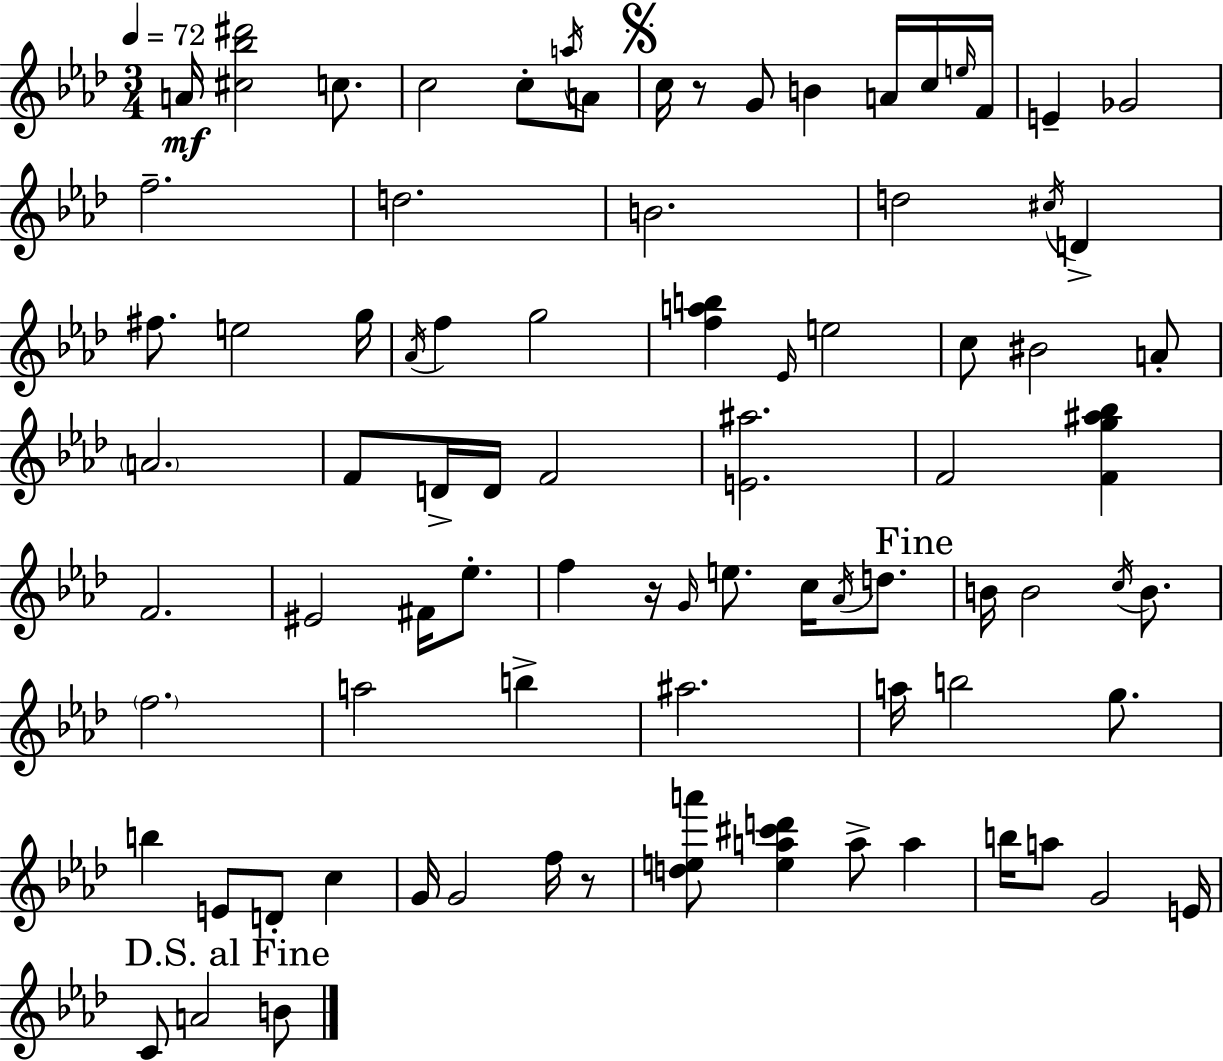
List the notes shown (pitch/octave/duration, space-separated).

A4/s [C#5,Bb5,D#6]/h C5/e. C5/h C5/e {A5/s} A4/e C5/s R/e G4/e B4/q A4/s C5/s {E5/s} F4/s E4/q Gb4/h F5/h. D5/h. B4/h. D5/h {C#5/s} D4/q F#5/e. E5/h G5/s {Ab4/s} F5/q G5/h [F5,A5,B5]/q {Eb4/s} E5/h C5/e B#4/h A4/e A4/h. F4/e D4/s D4/s F4/h [E4,A#5]/h. F4/h [F4,G5,A#5,Bb5]/q F4/h. E#4/h F#4/s Eb5/e. F5/q R/s {G4/s} E5/e. C5/s {Ab4/s} D5/e. B4/s B4/h {C5/s} B4/e. F5/h. A5/h B5/q A#5/h. A5/s B5/h G5/e. B5/q E4/e D4/e C5/q G4/s G4/h F5/s R/e [D5,E5,A6]/e [E5,A5,C#6,D6]/q A5/e A5/q B5/s A5/e G4/h E4/s C4/e A4/h B4/e